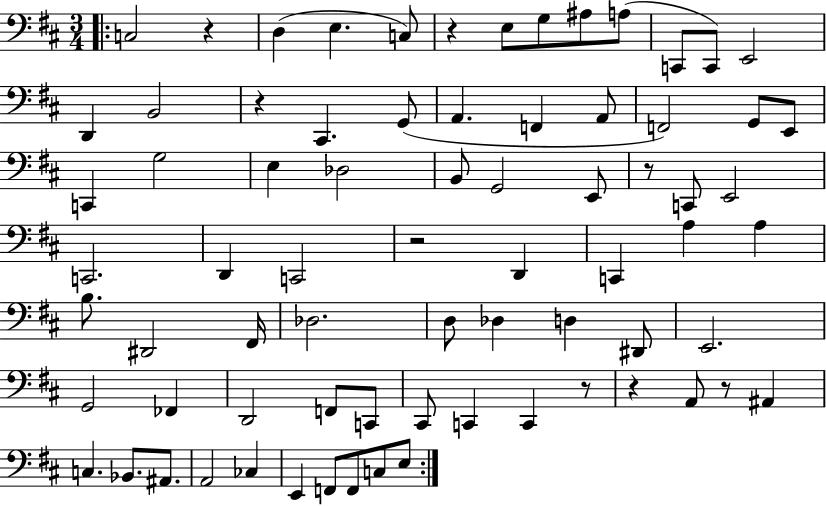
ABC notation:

X:1
T:
M:3/4
L:1/8
K:D clef=bass
|: =C,4 z2 | (D,2 E,3 =C,) | z2 E, G, ^A, (=A, | =C,, =C,,) E,,4 |
D,,2 B,,4 | z2 C,,3 (G,, | A,,3 =F,,2 A,, | =F,,4) G,, E,, |
=C,,2 G,4 | E,2 _D,4 | B,, G,,4 E,, | z =C,, E,,4 |
=C,,6 | D,,2 =C,,4 | z4 D,,2 | =C,,2 A,2 A,2 |
B,3/2 ^D,,4 F,,/2 | _D,6 | D, _D,2 =D,2 ^D,, | E,,6 |
G,,4 _F,,2 | D,,4 =F,, =C,, | C,, =C,,2 =C,,2 z | z2 A,, z ^A,,2 |
=C,3 _B,,3/2 ^A,,3/2 | A,,4 _C,2 | E,,2 =F,, =F,, =C, E, :|